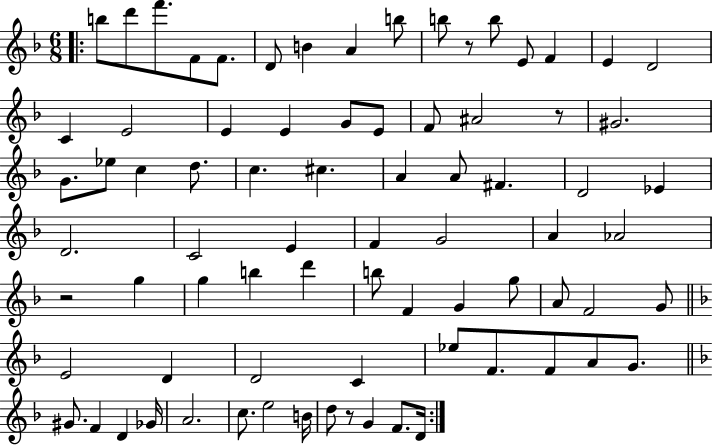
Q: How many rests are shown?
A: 4